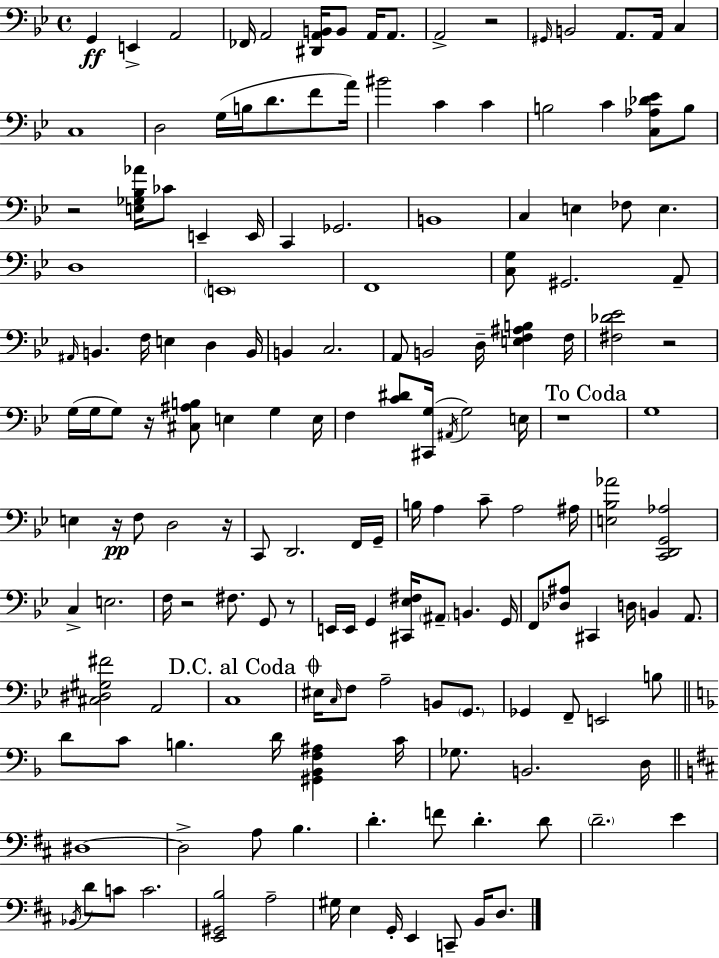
X:1
T:
M:C
L:1/8
K:Bb clef=bass
!ff!G,,2 !accent!=E,,2 A,,4 | _F,,/2 A,,4 [^D,,A,,=B,,]/2 =B,, A,,/2 A,,3/2 | !accent!A,,4 z4 | {^G,,/2} =B,,4 A,,3/2 A,,/2 C,2 |
C,8 | D,4 (G,/2 =B,/2 D3/2 F A/2) | ^B4 C2 C2 | =B,4 C2 [C,_A,_DE] =B, |
z4 [=E,_G,B,_A]/2 _C !tenuto!=E,,2 =E,,/2 | C,,2 _G,,6 | =B,,8 | C,2 =E,2 _F, =E,3 |
D,8 | =E,,8 | F,,8 | [C,G,] ^G,,6 !tenuto!A,, |
{^A,,/2} =B,,3 F,/2 =E,2 D,2 =B,,/2 | =B,,2 C,6 | A,, =B,,4 !tenuto!D,/2 [=E,F,^A,=B,]2 F,/2 | [^F,_DE]4 z4 |
(G,/2 G,/2 G,) z/2 [^C,^A,=B,] =E,2 G,2 =E,/2 | F,2 [C^D] ([^C,,G,]/2 {/^A,,/2} G,4) =E,/2 | z8 "^To Coda"| G,8 |
=E,2 !pp!z/2 F, D,4 z/2 | C,, D,,6 F,,/2 !tenuto!G,,/2 | =B,/2 A,2 !tenuto!C A,4 ^A,/2 | [=E,B,_A]4 [C,,D,,G,,_A,]4 |
!accent!C,2 =E,6 | F,/2 z4 ^F,3/2 G,, z | =E,,/2 =E,,/2 G,,2 [^C,,_E,^F,]/2 !tenuto!^A,, =B,,3 G,,/2 | F,, [_D,^A,] ^C,,2 =D,/2 =B,,2 =A,,3/2 |
[^C,^D,^G,^F]4 A,,4 | C,8 "^D.C. al Coda"| !coda!^E,/2 {C,/2} F, !tenuto!A,4 =B,, G,,3/2 | _G,,2 !tenuto!F,, =E,,4 =B, ||
K:F clef=bass
D C =B,3 D/2 [^G,,_B,,F,^A,]2 C/2 | _G,3/2 =B,,6 D,/2 ||
K:D clef=bass
^D,8- | !accent!^D,4 A, B,3 | .D3 =F .D3 D | !tenuto!D6 E2 |
{/_B,,/2} D =C =C6 | [E,,^G,,B,]4 !tenuto!A,4 | ^G,/2 E,2 .=G,,/2 E,,2 !tenuto!=C,, B,,/2 D,3/2 |]